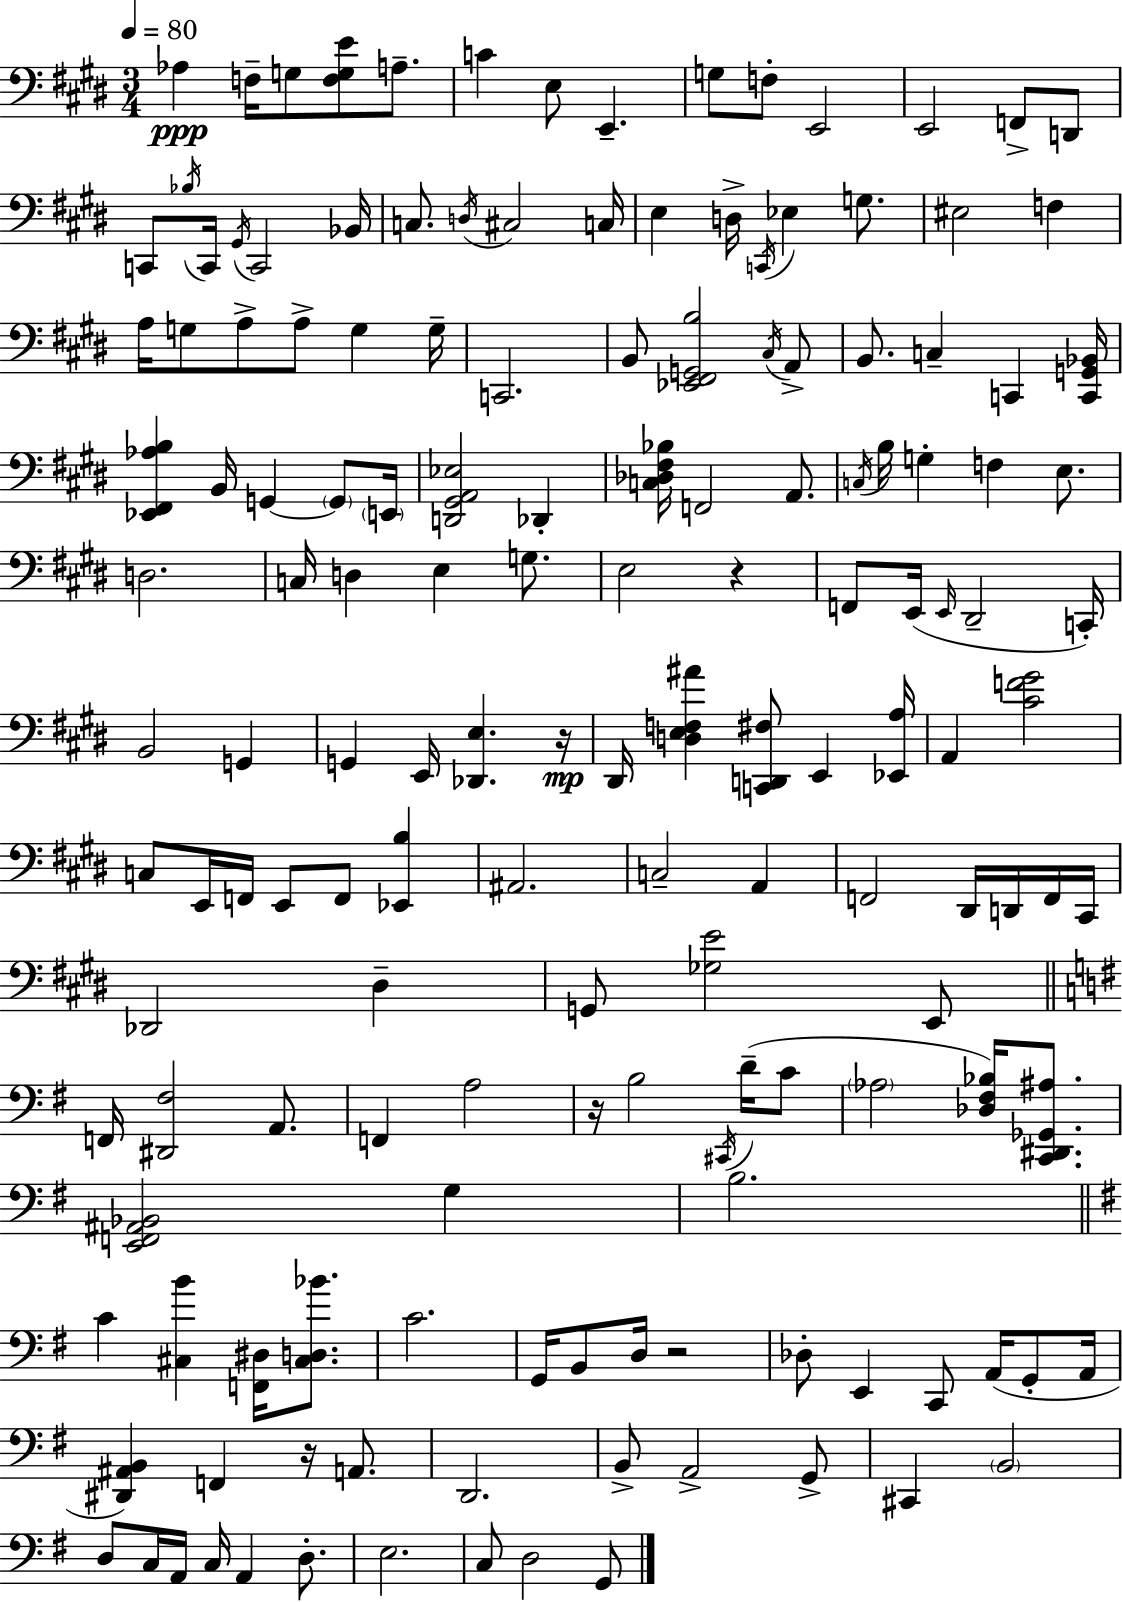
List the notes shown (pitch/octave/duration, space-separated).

Ab3/q F3/s G3/e [F3,G3,E4]/e A3/e. C4/q E3/e E2/q. G3/e F3/e E2/h E2/h F2/e D2/e C2/e {Bb3/s} C2/s {G#2/s} C2/h Bb2/s C3/e. {D3/s} C#3/h C3/s E3/q D3/s {C2/s} Eb3/q G3/e. E#3/h F3/q A3/s G3/e A3/e A3/e G3/q G3/s C2/h. B2/e [Eb2,F#2,G2,B3]/h {C#3/s} A2/e B2/e. C3/q C2/q [C2,G2,Bb2]/s [Eb2,F#2,Ab3,B3]/q B2/s G2/q G2/e E2/s [D2,G#2,A2,Eb3]/h Db2/q [C3,Db3,F#3,Bb3]/s F2/h A2/e. {C3/s} B3/s G3/q F3/q E3/e. D3/h. C3/s D3/q E3/q G3/e. E3/h R/q F2/e E2/s {E2/s} D#2/h C2/s B2/h G2/q G2/q E2/s [Db2,E3]/q. R/s D#2/s [D3,E3,F3,A#4]/q [C2,D2,F#3]/e E2/q [Eb2,A3]/s A2/q [C#4,F4,G#4]/h C3/e E2/s F2/s E2/e F2/e [Eb2,B3]/q A#2/h. C3/h A2/q F2/h D#2/s D2/s F2/s C#2/s Db2/h D#3/q G2/e [Gb3,E4]/h E2/e F2/s [D#2,F#3]/h A2/e. F2/q A3/h R/s B3/h {C#2/s} D4/s C4/e Ab3/h [Db3,F#3,Bb3]/s [C2,D#2,Gb2,A#3]/e. [E2,F2,A#2,Bb2]/h G3/q B3/h. C4/q [C#3,B4]/q [F2,D#3]/s [C#3,D3,Bb4]/e. C4/h. G2/s B2/e D3/s R/h Db3/e E2/q C2/e A2/s G2/e A2/s [D#2,A#2,B2]/q F2/q R/s A2/e. D2/h. B2/e A2/h G2/e C#2/q B2/h D3/e C3/s A2/s C3/s A2/q D3/e. E3/h. C3/e D3/h G2/e